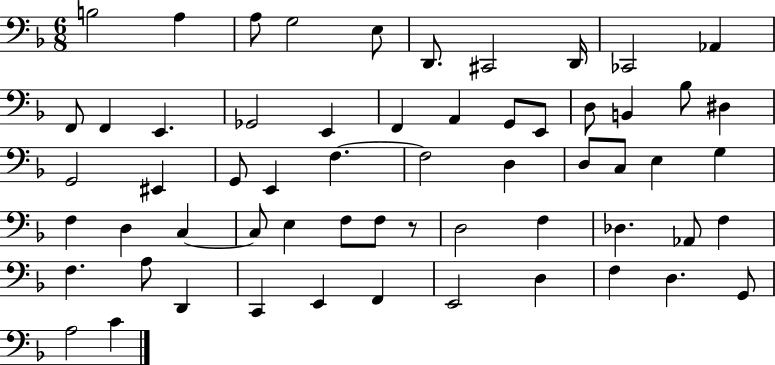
{
  \clef bass
  \numericTimeSignature
  \time 6/8
  \key f \major
  b2 a4 | a8 g2 e8 | d,8. cis,2 d,16 | ces,2 aes,4 | \break f,8 f,4 e,4. | ges,2 e,4 | f,4 a,4 g,8 e,8 | d8 b,4 bes8 dis4 | \break g,2 eis,4 | g,8 e,4 f4.~ | f2 d4 | d8 c8 e4 g4 | \break f4 d4 c4~ | c8 e4 f8 f8 r8 | d2 f4 | des4. aes,8 f4 | \break f4. a8 d,4 | c,4 e,4 f,4 | e,2 d4 | f4 d4. g,8 | \break a2 c'4 | \bar "|."
}